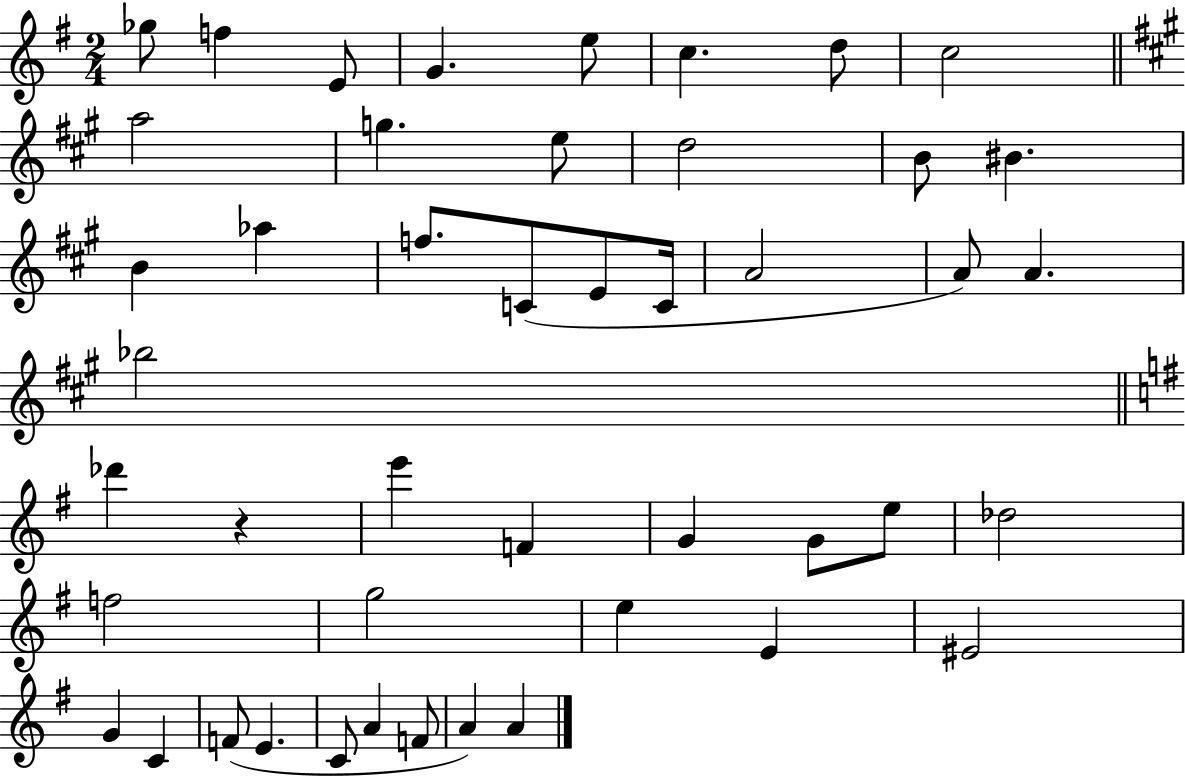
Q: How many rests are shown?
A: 1